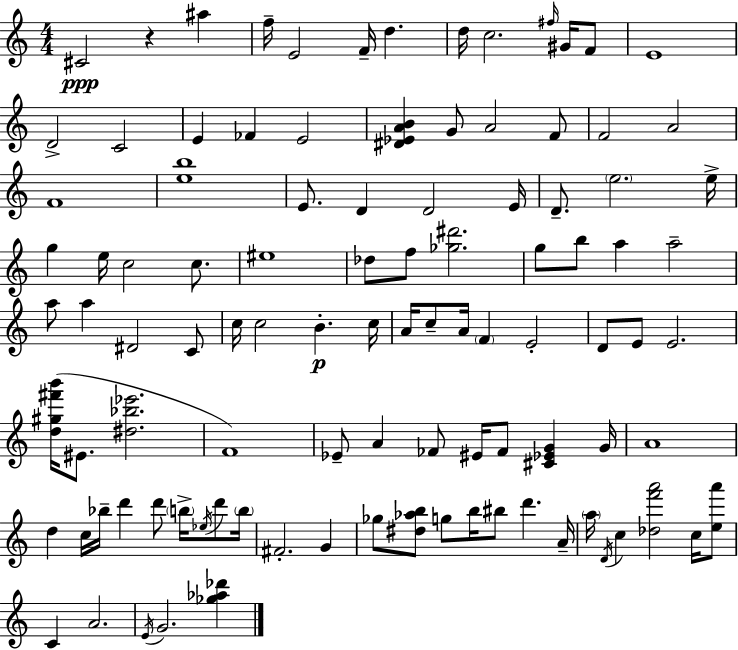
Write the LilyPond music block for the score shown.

{
  \clef treble
  \numericTimeSignature
  \time 4/4
  \key a \minor
  cis'2\ppp r4 ais''4 | f''16-- e'2 f'16-- d''4. | d''16 c''2. \grace { fis''16 } gis'16 f'8 | e'1 | \break d'2-> c'2 | e'4 fes'4 e'2 | <dis' ees' a' b'>4 g'8 a'2 f'8 | f'2 a'2 | \break f'1 | <e'' b''>1 | e'8. d'4 d'2 e'16 | d'8.-- \parenthesize e''2. e''16-> | \break g''4 e''16 c''2 c''8. | eis''1 | des''8 f''8 <ges'' dis'''>2. | g''8 b''8 a''4 a''2-- | \break a''8 a''4 dis'2 c'8 | c''16 c''2 b'4.-.\p c''16 | a'16 c''8-- a'16 \parenthesize f'4 e'2-. | d'8 e'8 e'2. | \break <d'' gis'' fis''' b'''>16( eis'8. <dis'' bes'' ees'''>2. | f'1) | ees'8-- a'4 fes'8 eis'16 fes'8 <cis' ees' g'>4 g'16 | a'1 | \break d''4 c''16 bes''16-- d'''4 d'''8 \parenthesize b''16-> \acciaccatura { ees''16 } d'''8 \parenthesize b''16 | fis'2.-. g'4 | ges''8 <dis'' aes'' b''>8 g''8 b''16 bis''8 d'''4. a'16-- | \parenthesize a''16 \acciaccatura { d'16 } c''4 <des'' f''' a'''>2 c''16 <e'' a'''>8 | \break c'4 a'2. | \acciaccatura { e'16 } g'2. <ges'' aes'' des'''>4 | \bar "|."
}